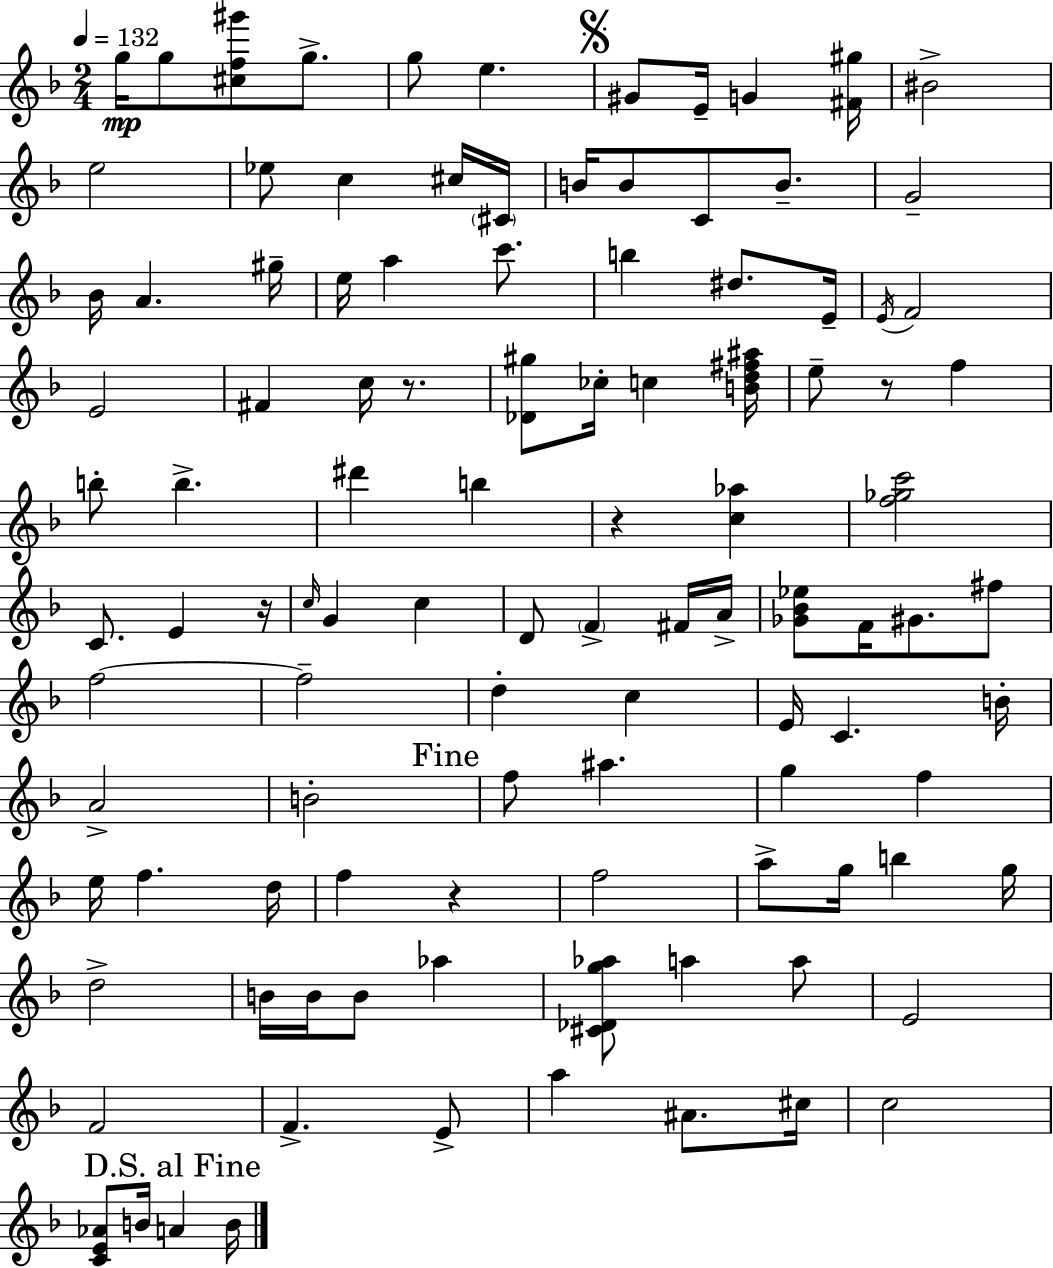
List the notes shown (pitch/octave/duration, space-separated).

G5/s G5/e [C#5,F5,G#6]/e G5/e. G5/e E5/q. G#4/e E4/s G4/q [F#4,G#5]/s B#4/h E5/h Eb5/e C5/q C#5/s C#4/s B4/s B4/e C4/e B4/e. G4/h Bb4/s A4/q. G#5/s E5/s A5/q C6/e. B5/q D#5/e. E4/s {E4/s} F4/h E4/h F#4/q C5/s R/e. [Db4,G#5]/e Cb5/s C5/q [B4,D5,F#5,A#5]/s E5/e R/e F5/q B5/e B5/q. D#6/q B5/q R/q [C5,Ab5]/q [F5,Gb5,C6]/h C4/e. E4/q R/s {C5/s} G4/q C5/q D4/e F4/q F#4/s A4/s [Gb4,Bb4,Eb5]/e F4/s G#4/e. F#5/e F5/h F5/h D5/q C5/q E4/s C4/q. B4/s A4/h B4/h F5/e A#5/q. G5/q F5/q E5/s F5/q. D5/s F5/q R/q F5/h A5/e G5/s B5/q G5/s D5/h B4/s B4/s B4/e Ab5/q [C#4,Db4,G5,Ab5]/e A5/q A5/e E4/h F4/h F4/q. E4/e A5/q A#4/e. C#5/s C5/h [C4,E4,Ab4]/e B4/s A4/q B4/s